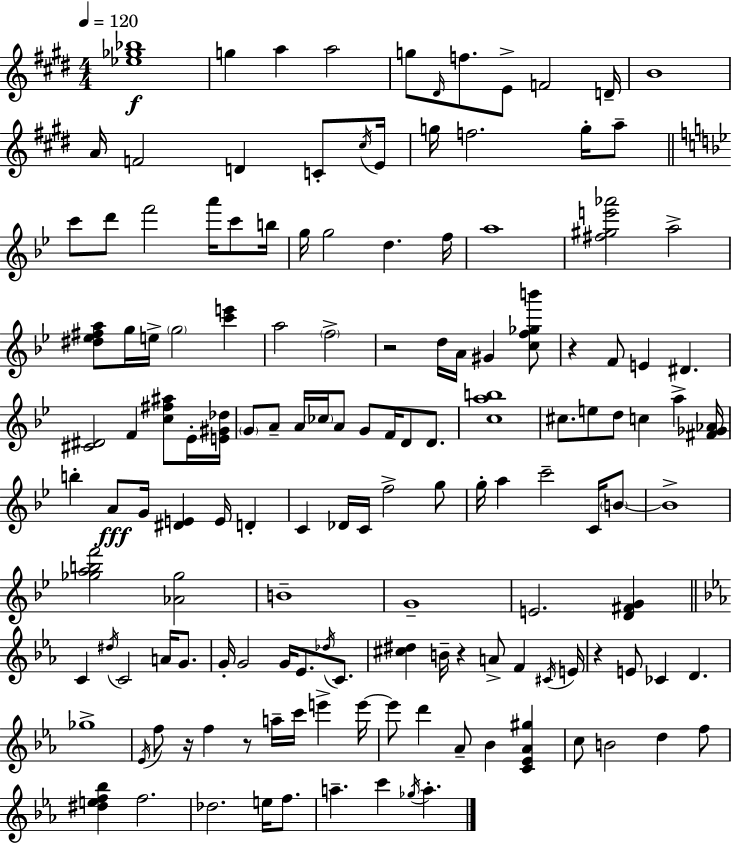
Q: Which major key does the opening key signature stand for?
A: E major